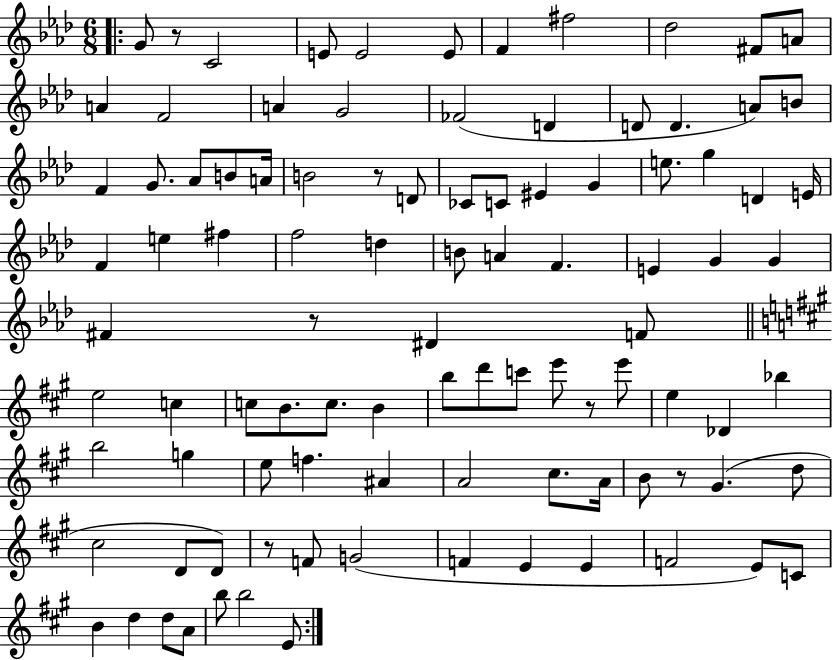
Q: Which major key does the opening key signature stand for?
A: Ab major